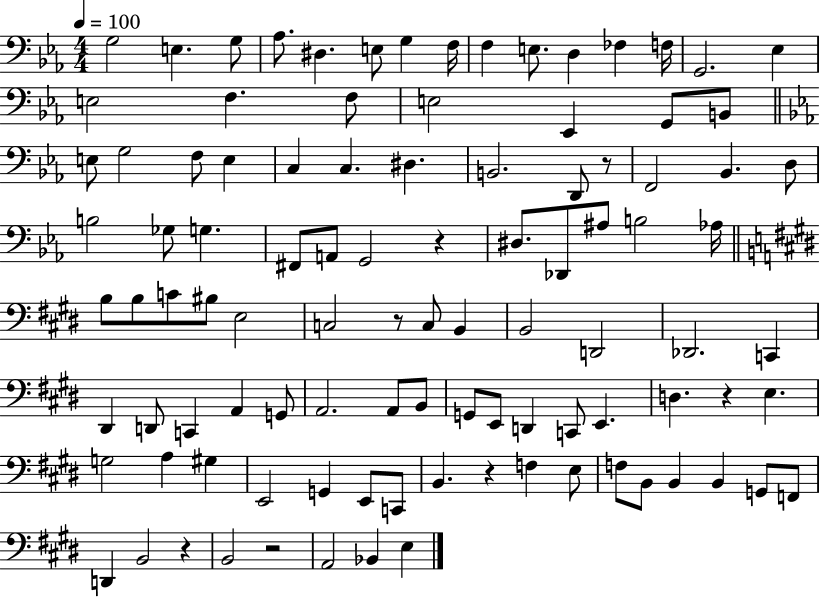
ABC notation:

X:1
T:
M:4/4
L:1/8
Q:1/4=100
K:Eb clef=bass
G,4 =E,3 G, | A,3/2 ^D,3 =E, G,2 F,/2 | F,2 =E,3/2 D,2 _F,2 =F,/2 | G,,6 E,2 |
=E,4 F,3 F, | =E,4 _E,,2 G,, =B,, ||
K:Cm clef=bass
=E, G,4 F, =E,2 | C,2 C,3 ^D,3 | =B,,6 D,, z | F,,4 B,,3 D, |
=B,4 _G, =G,3 | ^F,, =A,, G,,4 z2 | ^D,3/2 _D,, ^A, =B,4 _A,/2 ||
K:E clef=bass
B, B, =C ^B, E,4 | =C,4 z =C, B,,2 | B,,4 =D,,4 | _D,,6 =C,,2 |
D,,2 =D,, =C,,2 A,,2 =G,, | A,,6 A,, B,, | =G,, E,, =D,,2 =C,, E,,3 | =D,3 z2 E,3 |
=G,4 A,2 ^G,2 | E,,4 =G,,2 E,, =C,, | B,,3 z2 =F,2 E, | =F, B,, B,,2 B,,2 =G,, =F,, |
=D,,2 B,,4 z2 | B,,4 z4 | A,,4 _B,,2 E,2 |]